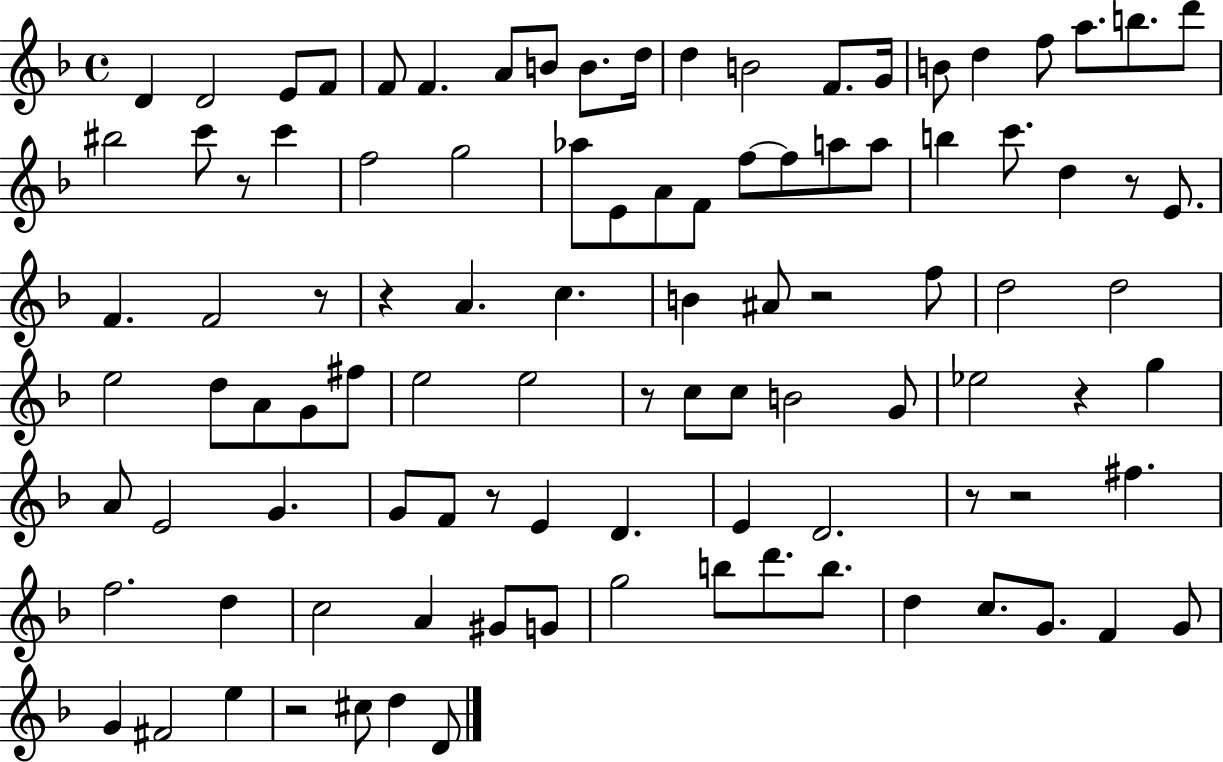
X:1
T:
M:C
L:1/8
K:F
D2 D4 E F | F F3 A =B =B3/2 d/2 | d2 =B4 F3/2 G/2 | =B d2 f a3/2 =b3/2 d' |
^b4 c' z c'2 | f4 g4 | _a E =A F f- f =a =a | =b2 c'3/2 d2 z E3/2 |
F3 F4 z | z2 A3 c3 | =B2 ^A z4 f | d4 d4 |
e4 d A G ^f | e4 e4 | z c c =B4 G | _e4 z2 g2 |
A E4 G3 | G F z E2 D3 | E2 D6 | z z4 ^f3 |
f6 d2 | c4 A2 ^G =G | g4 =b d'3/2 =b3/2 | d2 c3/2 G3/2 F2 G |
G2 ^F4 e2 | z4 ^c d2 D |]